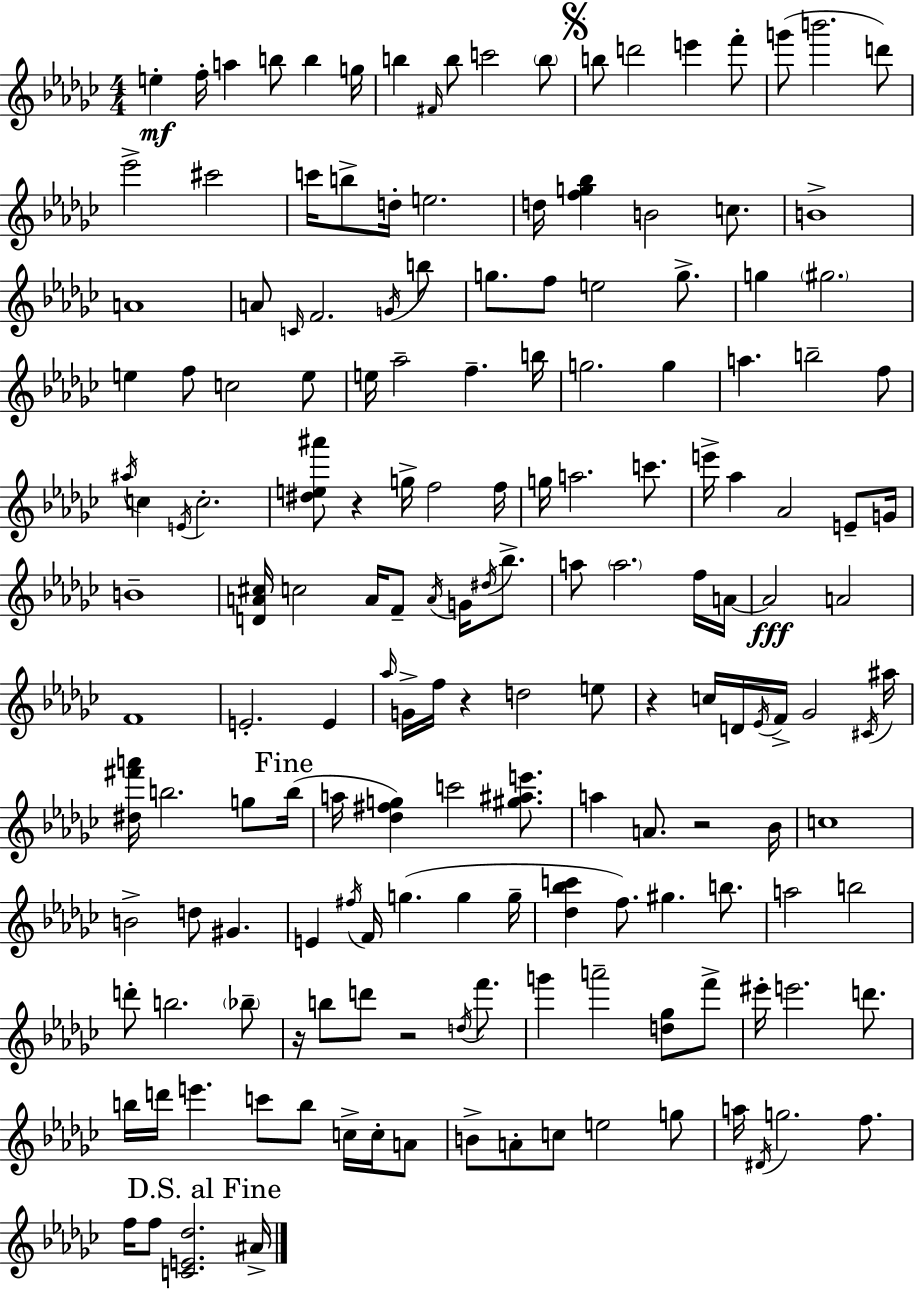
E5/q F5/s A5/q B5/e B5/q G5/s B5/q {F#4/s} B5/e C6/h B5/e B5/e D6/h E6/q F6/e G6/e B6/h. D6/e Eb6/h C#6/h C6/s B5/e D5/s E5/h. D5/s [F5,G5,Bb5]/q B4/h C5/e. B4/w A4/w A4/e {C4/s} F4/h. {G4/s} B5/e G5/e. F5/e E5/h G5/e. G5/q G#5/h. E5/q F5/e C5/h E5/e E5/s Ab5/h F5/q. B5/s G5/h. G5/q A5/q. B5/h F5/e {A#5/s} C5/q {E4/s} C5/h. [D#5,E5,A#6]/e R/q G5/s F5/h F5/s G5/s A5/h. C6/e. E6/s Ab5/q Ab4/h E4/e G4/s B4/w [D4,A4,C#5]/s C5/h A4/s F4/e {A4/s} G4/s {D#5/s} Bb5/e. A5/e A5/h. F5/s A4/s A4/h A4/h F4/w E4/h. E4/q {Ab5/s} G4/s F5/s R/q D5/h E5/e R/q C5/s D4/s {Eb4/s} F4/s Gb4/h {C#4/s} A#5/s [D#5,F#6,A6]/s B5/h. G5/e B5/s A5/s [Db5,F#5,G5]/q C6/h [G#5,A#5,E6]/e. A5/q A4/e. R/h Bb4/s C5/w B4/h D5/e G#4/q. E4/q {F#5/s} F4/s G5/q. G5/q G5/s [Db5,Bb5,C6]/q F5/e. G#5/q. B5/e. A5/h B5/h D6/e B5/h. Bb5/e R/s B5/e D6/e R/h {D5/s} F6/e. G6/q A6/h [D5,Gb5]/e F6/e E#6/s E6/h. D6/e. B5/s D6/s E6/q. C6/e B5/e C5/s C5/s A4/e B4/e A4/e C5/e E5/h G5/e A5/s {D#4/s} G5/h. F5/e. F5/s F5/e [C4,E4,Db5]/h. A#4/s